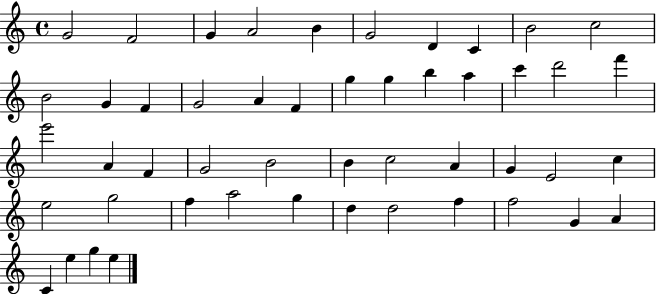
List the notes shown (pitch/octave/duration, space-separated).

G4/h F4/h G4/q A4/h B4/q G4/h D4/q C4/q B4/h C5/h B4/h G4/q F4/q G4/h A4/q F4/q G5/q G5/q B5/q A5/q C6/q D6/h F6/q E6/h A4/q F4/q G4/h B4/h B4/q C5/h A4/q G4/q E4/h C5/q E5/h G5/h F5/q A5/h G5/q D5/q D5/h F5/q F5/h G4/q A4/q C4/q E5/q G5/q E5/q